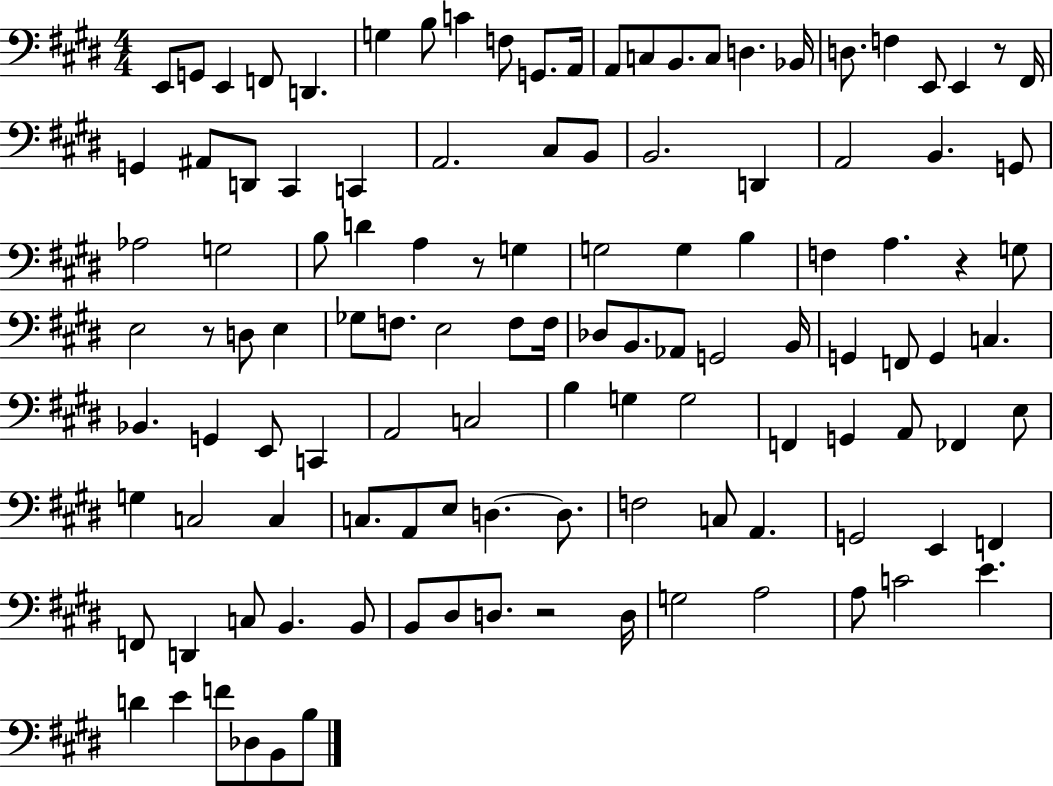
X:1
T:
M:4/4
L:1/8
K:E clef=bass
E,, =G,, E,,2 =F,, =D,,3 | =G,2 B, =C2 =F, =G,,3/2 A,,/2 | A,, =C, B,,3/2 =C, =D,3 _B,,/2 | =D,3/2 =F,2 E,, E,,2 z ^F,,/2 |
=G,,2 ^A,, =D,, C,,2 =C,,2 | A,,6 C, B,, | B,,6 =D,,2 | A,,4 B,,3 =G,, |
_A,4 =G,4 | B, =D2 A,2 z =G,2 | =G,4 =G,2 B,2 | =F,2 A,3 z2 =G, |
E,4 z =D, E,2 | _G, =F,3/2 E,4 =F, =F,/2 | _D, B,,3/2 _A,, =G,,4 B,,/2 | =G,,2 =F,, =G,,2 =C,3 |
_B,,3 =G,,2 E,, =C,,2 | A,,4 =C,4 | B,2 =G,2 =G,4 | =F,,2 =G,,2 A,, _F,,2 E, |
=G,2 =C,4 =C,2 | =C,3/2 A,, E, =D,3- =D,3/2 | =F,4 =C, A,,3 | =G,,4 E,,2 =F,,2 |
=F,, =D,,2 =C, B,,3 B,, | B,, D, =D,3/2 z4 =D,/2 | =G,4 A,4 | A, =C4 E3 |
=D2 E2 =F _D, B,, B, |]